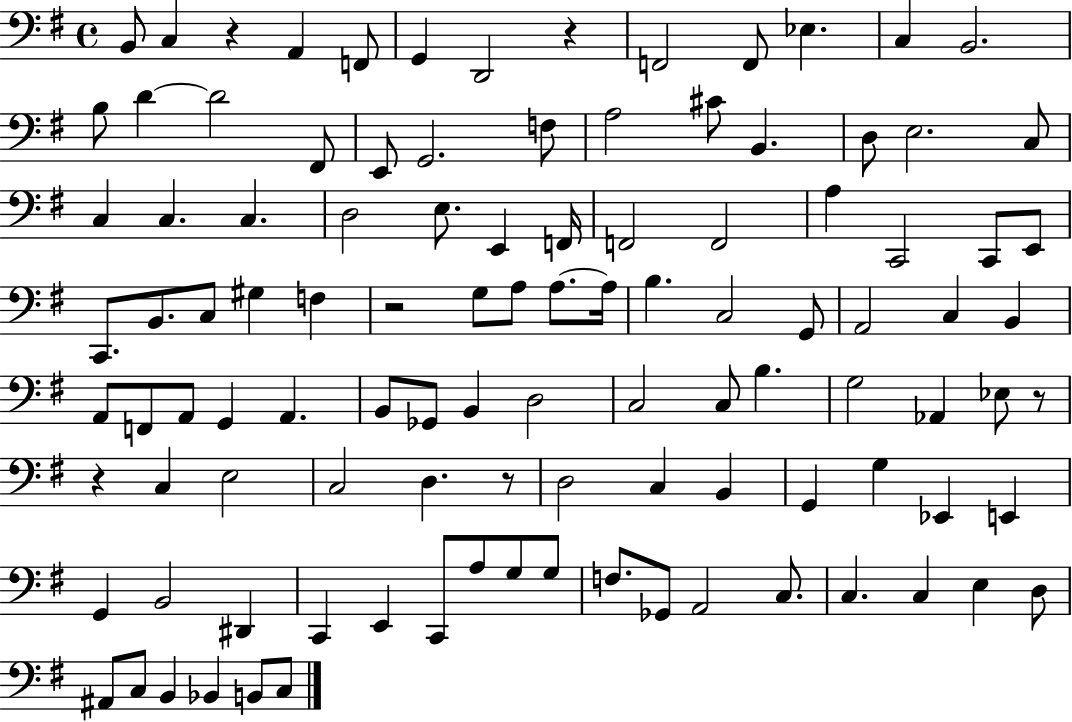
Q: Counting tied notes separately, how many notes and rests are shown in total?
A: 107